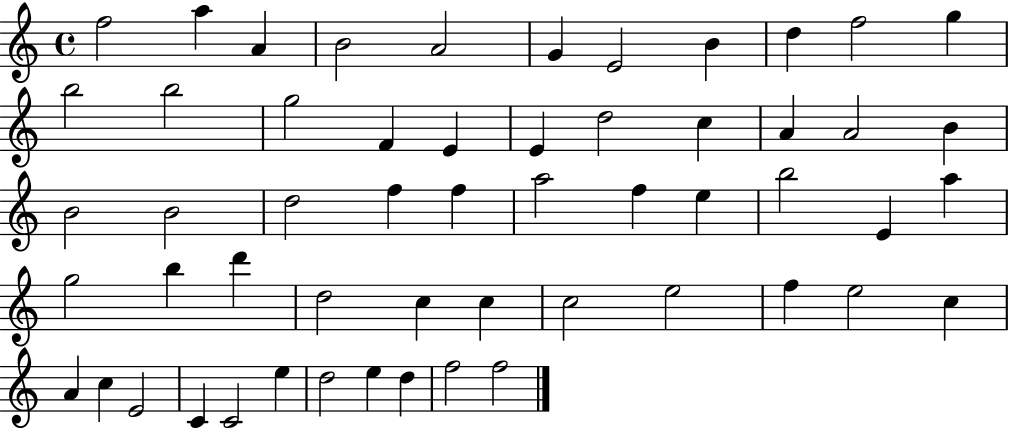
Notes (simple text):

F5/h A5/q A4/q B4/h A4/h G4/q E4/h B4/q D5/q F5/h G5/q B5/h B5/h G5/h F4/q E4/q E4/q D5/h C5/q A4/q A4/h B4/q B4/h B4/h D5/h F5/q F5/q A5/h F5/q E5/q B5/h E4/q A5/q G5/h B5/q D6/q D5/h C5/q C5/q C5/h E5/h F5/q E5/h C5/q A4/q C5/q E4/h C4/q C4/h E5/q D5/h E5/q D5/q F5/h F5/h